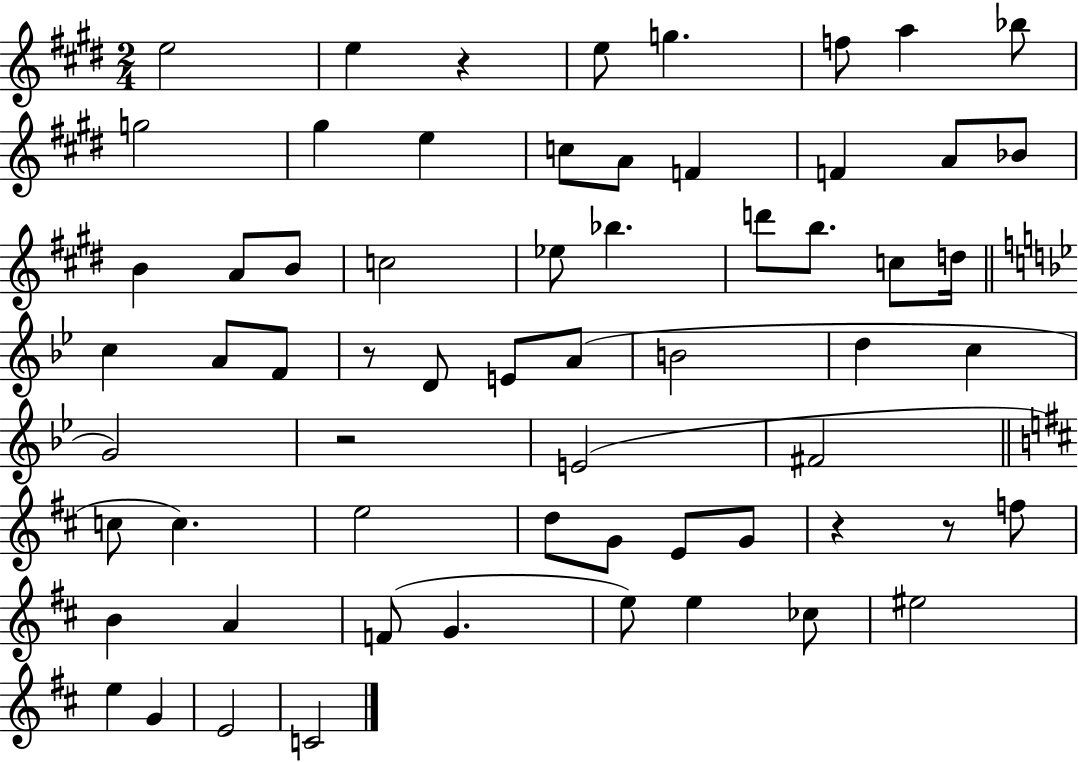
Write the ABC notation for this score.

X:1
T:
M:2/4
L:1/8
K:E
e4 | e2 z2 | e =g3 | =f a2 _b |
=g4 | g2 e2 | =c A =F2 | =F2 A _B |
B2 A B | =c4 | _e _b3 | =d' b3/2 =c =d/2 ||
K:Bb
c2 A F | z D =E (A | =B4 | d2 c2 |
G4) | z4 | (=E4 | ^F4 ||
K:D
=c =c3) | e4 | d G E G | z2 z =f |
B2 A2 | (=F G3 | e) e2 _c | ^e4 |
e2 G2 | E4 | =C4 |]